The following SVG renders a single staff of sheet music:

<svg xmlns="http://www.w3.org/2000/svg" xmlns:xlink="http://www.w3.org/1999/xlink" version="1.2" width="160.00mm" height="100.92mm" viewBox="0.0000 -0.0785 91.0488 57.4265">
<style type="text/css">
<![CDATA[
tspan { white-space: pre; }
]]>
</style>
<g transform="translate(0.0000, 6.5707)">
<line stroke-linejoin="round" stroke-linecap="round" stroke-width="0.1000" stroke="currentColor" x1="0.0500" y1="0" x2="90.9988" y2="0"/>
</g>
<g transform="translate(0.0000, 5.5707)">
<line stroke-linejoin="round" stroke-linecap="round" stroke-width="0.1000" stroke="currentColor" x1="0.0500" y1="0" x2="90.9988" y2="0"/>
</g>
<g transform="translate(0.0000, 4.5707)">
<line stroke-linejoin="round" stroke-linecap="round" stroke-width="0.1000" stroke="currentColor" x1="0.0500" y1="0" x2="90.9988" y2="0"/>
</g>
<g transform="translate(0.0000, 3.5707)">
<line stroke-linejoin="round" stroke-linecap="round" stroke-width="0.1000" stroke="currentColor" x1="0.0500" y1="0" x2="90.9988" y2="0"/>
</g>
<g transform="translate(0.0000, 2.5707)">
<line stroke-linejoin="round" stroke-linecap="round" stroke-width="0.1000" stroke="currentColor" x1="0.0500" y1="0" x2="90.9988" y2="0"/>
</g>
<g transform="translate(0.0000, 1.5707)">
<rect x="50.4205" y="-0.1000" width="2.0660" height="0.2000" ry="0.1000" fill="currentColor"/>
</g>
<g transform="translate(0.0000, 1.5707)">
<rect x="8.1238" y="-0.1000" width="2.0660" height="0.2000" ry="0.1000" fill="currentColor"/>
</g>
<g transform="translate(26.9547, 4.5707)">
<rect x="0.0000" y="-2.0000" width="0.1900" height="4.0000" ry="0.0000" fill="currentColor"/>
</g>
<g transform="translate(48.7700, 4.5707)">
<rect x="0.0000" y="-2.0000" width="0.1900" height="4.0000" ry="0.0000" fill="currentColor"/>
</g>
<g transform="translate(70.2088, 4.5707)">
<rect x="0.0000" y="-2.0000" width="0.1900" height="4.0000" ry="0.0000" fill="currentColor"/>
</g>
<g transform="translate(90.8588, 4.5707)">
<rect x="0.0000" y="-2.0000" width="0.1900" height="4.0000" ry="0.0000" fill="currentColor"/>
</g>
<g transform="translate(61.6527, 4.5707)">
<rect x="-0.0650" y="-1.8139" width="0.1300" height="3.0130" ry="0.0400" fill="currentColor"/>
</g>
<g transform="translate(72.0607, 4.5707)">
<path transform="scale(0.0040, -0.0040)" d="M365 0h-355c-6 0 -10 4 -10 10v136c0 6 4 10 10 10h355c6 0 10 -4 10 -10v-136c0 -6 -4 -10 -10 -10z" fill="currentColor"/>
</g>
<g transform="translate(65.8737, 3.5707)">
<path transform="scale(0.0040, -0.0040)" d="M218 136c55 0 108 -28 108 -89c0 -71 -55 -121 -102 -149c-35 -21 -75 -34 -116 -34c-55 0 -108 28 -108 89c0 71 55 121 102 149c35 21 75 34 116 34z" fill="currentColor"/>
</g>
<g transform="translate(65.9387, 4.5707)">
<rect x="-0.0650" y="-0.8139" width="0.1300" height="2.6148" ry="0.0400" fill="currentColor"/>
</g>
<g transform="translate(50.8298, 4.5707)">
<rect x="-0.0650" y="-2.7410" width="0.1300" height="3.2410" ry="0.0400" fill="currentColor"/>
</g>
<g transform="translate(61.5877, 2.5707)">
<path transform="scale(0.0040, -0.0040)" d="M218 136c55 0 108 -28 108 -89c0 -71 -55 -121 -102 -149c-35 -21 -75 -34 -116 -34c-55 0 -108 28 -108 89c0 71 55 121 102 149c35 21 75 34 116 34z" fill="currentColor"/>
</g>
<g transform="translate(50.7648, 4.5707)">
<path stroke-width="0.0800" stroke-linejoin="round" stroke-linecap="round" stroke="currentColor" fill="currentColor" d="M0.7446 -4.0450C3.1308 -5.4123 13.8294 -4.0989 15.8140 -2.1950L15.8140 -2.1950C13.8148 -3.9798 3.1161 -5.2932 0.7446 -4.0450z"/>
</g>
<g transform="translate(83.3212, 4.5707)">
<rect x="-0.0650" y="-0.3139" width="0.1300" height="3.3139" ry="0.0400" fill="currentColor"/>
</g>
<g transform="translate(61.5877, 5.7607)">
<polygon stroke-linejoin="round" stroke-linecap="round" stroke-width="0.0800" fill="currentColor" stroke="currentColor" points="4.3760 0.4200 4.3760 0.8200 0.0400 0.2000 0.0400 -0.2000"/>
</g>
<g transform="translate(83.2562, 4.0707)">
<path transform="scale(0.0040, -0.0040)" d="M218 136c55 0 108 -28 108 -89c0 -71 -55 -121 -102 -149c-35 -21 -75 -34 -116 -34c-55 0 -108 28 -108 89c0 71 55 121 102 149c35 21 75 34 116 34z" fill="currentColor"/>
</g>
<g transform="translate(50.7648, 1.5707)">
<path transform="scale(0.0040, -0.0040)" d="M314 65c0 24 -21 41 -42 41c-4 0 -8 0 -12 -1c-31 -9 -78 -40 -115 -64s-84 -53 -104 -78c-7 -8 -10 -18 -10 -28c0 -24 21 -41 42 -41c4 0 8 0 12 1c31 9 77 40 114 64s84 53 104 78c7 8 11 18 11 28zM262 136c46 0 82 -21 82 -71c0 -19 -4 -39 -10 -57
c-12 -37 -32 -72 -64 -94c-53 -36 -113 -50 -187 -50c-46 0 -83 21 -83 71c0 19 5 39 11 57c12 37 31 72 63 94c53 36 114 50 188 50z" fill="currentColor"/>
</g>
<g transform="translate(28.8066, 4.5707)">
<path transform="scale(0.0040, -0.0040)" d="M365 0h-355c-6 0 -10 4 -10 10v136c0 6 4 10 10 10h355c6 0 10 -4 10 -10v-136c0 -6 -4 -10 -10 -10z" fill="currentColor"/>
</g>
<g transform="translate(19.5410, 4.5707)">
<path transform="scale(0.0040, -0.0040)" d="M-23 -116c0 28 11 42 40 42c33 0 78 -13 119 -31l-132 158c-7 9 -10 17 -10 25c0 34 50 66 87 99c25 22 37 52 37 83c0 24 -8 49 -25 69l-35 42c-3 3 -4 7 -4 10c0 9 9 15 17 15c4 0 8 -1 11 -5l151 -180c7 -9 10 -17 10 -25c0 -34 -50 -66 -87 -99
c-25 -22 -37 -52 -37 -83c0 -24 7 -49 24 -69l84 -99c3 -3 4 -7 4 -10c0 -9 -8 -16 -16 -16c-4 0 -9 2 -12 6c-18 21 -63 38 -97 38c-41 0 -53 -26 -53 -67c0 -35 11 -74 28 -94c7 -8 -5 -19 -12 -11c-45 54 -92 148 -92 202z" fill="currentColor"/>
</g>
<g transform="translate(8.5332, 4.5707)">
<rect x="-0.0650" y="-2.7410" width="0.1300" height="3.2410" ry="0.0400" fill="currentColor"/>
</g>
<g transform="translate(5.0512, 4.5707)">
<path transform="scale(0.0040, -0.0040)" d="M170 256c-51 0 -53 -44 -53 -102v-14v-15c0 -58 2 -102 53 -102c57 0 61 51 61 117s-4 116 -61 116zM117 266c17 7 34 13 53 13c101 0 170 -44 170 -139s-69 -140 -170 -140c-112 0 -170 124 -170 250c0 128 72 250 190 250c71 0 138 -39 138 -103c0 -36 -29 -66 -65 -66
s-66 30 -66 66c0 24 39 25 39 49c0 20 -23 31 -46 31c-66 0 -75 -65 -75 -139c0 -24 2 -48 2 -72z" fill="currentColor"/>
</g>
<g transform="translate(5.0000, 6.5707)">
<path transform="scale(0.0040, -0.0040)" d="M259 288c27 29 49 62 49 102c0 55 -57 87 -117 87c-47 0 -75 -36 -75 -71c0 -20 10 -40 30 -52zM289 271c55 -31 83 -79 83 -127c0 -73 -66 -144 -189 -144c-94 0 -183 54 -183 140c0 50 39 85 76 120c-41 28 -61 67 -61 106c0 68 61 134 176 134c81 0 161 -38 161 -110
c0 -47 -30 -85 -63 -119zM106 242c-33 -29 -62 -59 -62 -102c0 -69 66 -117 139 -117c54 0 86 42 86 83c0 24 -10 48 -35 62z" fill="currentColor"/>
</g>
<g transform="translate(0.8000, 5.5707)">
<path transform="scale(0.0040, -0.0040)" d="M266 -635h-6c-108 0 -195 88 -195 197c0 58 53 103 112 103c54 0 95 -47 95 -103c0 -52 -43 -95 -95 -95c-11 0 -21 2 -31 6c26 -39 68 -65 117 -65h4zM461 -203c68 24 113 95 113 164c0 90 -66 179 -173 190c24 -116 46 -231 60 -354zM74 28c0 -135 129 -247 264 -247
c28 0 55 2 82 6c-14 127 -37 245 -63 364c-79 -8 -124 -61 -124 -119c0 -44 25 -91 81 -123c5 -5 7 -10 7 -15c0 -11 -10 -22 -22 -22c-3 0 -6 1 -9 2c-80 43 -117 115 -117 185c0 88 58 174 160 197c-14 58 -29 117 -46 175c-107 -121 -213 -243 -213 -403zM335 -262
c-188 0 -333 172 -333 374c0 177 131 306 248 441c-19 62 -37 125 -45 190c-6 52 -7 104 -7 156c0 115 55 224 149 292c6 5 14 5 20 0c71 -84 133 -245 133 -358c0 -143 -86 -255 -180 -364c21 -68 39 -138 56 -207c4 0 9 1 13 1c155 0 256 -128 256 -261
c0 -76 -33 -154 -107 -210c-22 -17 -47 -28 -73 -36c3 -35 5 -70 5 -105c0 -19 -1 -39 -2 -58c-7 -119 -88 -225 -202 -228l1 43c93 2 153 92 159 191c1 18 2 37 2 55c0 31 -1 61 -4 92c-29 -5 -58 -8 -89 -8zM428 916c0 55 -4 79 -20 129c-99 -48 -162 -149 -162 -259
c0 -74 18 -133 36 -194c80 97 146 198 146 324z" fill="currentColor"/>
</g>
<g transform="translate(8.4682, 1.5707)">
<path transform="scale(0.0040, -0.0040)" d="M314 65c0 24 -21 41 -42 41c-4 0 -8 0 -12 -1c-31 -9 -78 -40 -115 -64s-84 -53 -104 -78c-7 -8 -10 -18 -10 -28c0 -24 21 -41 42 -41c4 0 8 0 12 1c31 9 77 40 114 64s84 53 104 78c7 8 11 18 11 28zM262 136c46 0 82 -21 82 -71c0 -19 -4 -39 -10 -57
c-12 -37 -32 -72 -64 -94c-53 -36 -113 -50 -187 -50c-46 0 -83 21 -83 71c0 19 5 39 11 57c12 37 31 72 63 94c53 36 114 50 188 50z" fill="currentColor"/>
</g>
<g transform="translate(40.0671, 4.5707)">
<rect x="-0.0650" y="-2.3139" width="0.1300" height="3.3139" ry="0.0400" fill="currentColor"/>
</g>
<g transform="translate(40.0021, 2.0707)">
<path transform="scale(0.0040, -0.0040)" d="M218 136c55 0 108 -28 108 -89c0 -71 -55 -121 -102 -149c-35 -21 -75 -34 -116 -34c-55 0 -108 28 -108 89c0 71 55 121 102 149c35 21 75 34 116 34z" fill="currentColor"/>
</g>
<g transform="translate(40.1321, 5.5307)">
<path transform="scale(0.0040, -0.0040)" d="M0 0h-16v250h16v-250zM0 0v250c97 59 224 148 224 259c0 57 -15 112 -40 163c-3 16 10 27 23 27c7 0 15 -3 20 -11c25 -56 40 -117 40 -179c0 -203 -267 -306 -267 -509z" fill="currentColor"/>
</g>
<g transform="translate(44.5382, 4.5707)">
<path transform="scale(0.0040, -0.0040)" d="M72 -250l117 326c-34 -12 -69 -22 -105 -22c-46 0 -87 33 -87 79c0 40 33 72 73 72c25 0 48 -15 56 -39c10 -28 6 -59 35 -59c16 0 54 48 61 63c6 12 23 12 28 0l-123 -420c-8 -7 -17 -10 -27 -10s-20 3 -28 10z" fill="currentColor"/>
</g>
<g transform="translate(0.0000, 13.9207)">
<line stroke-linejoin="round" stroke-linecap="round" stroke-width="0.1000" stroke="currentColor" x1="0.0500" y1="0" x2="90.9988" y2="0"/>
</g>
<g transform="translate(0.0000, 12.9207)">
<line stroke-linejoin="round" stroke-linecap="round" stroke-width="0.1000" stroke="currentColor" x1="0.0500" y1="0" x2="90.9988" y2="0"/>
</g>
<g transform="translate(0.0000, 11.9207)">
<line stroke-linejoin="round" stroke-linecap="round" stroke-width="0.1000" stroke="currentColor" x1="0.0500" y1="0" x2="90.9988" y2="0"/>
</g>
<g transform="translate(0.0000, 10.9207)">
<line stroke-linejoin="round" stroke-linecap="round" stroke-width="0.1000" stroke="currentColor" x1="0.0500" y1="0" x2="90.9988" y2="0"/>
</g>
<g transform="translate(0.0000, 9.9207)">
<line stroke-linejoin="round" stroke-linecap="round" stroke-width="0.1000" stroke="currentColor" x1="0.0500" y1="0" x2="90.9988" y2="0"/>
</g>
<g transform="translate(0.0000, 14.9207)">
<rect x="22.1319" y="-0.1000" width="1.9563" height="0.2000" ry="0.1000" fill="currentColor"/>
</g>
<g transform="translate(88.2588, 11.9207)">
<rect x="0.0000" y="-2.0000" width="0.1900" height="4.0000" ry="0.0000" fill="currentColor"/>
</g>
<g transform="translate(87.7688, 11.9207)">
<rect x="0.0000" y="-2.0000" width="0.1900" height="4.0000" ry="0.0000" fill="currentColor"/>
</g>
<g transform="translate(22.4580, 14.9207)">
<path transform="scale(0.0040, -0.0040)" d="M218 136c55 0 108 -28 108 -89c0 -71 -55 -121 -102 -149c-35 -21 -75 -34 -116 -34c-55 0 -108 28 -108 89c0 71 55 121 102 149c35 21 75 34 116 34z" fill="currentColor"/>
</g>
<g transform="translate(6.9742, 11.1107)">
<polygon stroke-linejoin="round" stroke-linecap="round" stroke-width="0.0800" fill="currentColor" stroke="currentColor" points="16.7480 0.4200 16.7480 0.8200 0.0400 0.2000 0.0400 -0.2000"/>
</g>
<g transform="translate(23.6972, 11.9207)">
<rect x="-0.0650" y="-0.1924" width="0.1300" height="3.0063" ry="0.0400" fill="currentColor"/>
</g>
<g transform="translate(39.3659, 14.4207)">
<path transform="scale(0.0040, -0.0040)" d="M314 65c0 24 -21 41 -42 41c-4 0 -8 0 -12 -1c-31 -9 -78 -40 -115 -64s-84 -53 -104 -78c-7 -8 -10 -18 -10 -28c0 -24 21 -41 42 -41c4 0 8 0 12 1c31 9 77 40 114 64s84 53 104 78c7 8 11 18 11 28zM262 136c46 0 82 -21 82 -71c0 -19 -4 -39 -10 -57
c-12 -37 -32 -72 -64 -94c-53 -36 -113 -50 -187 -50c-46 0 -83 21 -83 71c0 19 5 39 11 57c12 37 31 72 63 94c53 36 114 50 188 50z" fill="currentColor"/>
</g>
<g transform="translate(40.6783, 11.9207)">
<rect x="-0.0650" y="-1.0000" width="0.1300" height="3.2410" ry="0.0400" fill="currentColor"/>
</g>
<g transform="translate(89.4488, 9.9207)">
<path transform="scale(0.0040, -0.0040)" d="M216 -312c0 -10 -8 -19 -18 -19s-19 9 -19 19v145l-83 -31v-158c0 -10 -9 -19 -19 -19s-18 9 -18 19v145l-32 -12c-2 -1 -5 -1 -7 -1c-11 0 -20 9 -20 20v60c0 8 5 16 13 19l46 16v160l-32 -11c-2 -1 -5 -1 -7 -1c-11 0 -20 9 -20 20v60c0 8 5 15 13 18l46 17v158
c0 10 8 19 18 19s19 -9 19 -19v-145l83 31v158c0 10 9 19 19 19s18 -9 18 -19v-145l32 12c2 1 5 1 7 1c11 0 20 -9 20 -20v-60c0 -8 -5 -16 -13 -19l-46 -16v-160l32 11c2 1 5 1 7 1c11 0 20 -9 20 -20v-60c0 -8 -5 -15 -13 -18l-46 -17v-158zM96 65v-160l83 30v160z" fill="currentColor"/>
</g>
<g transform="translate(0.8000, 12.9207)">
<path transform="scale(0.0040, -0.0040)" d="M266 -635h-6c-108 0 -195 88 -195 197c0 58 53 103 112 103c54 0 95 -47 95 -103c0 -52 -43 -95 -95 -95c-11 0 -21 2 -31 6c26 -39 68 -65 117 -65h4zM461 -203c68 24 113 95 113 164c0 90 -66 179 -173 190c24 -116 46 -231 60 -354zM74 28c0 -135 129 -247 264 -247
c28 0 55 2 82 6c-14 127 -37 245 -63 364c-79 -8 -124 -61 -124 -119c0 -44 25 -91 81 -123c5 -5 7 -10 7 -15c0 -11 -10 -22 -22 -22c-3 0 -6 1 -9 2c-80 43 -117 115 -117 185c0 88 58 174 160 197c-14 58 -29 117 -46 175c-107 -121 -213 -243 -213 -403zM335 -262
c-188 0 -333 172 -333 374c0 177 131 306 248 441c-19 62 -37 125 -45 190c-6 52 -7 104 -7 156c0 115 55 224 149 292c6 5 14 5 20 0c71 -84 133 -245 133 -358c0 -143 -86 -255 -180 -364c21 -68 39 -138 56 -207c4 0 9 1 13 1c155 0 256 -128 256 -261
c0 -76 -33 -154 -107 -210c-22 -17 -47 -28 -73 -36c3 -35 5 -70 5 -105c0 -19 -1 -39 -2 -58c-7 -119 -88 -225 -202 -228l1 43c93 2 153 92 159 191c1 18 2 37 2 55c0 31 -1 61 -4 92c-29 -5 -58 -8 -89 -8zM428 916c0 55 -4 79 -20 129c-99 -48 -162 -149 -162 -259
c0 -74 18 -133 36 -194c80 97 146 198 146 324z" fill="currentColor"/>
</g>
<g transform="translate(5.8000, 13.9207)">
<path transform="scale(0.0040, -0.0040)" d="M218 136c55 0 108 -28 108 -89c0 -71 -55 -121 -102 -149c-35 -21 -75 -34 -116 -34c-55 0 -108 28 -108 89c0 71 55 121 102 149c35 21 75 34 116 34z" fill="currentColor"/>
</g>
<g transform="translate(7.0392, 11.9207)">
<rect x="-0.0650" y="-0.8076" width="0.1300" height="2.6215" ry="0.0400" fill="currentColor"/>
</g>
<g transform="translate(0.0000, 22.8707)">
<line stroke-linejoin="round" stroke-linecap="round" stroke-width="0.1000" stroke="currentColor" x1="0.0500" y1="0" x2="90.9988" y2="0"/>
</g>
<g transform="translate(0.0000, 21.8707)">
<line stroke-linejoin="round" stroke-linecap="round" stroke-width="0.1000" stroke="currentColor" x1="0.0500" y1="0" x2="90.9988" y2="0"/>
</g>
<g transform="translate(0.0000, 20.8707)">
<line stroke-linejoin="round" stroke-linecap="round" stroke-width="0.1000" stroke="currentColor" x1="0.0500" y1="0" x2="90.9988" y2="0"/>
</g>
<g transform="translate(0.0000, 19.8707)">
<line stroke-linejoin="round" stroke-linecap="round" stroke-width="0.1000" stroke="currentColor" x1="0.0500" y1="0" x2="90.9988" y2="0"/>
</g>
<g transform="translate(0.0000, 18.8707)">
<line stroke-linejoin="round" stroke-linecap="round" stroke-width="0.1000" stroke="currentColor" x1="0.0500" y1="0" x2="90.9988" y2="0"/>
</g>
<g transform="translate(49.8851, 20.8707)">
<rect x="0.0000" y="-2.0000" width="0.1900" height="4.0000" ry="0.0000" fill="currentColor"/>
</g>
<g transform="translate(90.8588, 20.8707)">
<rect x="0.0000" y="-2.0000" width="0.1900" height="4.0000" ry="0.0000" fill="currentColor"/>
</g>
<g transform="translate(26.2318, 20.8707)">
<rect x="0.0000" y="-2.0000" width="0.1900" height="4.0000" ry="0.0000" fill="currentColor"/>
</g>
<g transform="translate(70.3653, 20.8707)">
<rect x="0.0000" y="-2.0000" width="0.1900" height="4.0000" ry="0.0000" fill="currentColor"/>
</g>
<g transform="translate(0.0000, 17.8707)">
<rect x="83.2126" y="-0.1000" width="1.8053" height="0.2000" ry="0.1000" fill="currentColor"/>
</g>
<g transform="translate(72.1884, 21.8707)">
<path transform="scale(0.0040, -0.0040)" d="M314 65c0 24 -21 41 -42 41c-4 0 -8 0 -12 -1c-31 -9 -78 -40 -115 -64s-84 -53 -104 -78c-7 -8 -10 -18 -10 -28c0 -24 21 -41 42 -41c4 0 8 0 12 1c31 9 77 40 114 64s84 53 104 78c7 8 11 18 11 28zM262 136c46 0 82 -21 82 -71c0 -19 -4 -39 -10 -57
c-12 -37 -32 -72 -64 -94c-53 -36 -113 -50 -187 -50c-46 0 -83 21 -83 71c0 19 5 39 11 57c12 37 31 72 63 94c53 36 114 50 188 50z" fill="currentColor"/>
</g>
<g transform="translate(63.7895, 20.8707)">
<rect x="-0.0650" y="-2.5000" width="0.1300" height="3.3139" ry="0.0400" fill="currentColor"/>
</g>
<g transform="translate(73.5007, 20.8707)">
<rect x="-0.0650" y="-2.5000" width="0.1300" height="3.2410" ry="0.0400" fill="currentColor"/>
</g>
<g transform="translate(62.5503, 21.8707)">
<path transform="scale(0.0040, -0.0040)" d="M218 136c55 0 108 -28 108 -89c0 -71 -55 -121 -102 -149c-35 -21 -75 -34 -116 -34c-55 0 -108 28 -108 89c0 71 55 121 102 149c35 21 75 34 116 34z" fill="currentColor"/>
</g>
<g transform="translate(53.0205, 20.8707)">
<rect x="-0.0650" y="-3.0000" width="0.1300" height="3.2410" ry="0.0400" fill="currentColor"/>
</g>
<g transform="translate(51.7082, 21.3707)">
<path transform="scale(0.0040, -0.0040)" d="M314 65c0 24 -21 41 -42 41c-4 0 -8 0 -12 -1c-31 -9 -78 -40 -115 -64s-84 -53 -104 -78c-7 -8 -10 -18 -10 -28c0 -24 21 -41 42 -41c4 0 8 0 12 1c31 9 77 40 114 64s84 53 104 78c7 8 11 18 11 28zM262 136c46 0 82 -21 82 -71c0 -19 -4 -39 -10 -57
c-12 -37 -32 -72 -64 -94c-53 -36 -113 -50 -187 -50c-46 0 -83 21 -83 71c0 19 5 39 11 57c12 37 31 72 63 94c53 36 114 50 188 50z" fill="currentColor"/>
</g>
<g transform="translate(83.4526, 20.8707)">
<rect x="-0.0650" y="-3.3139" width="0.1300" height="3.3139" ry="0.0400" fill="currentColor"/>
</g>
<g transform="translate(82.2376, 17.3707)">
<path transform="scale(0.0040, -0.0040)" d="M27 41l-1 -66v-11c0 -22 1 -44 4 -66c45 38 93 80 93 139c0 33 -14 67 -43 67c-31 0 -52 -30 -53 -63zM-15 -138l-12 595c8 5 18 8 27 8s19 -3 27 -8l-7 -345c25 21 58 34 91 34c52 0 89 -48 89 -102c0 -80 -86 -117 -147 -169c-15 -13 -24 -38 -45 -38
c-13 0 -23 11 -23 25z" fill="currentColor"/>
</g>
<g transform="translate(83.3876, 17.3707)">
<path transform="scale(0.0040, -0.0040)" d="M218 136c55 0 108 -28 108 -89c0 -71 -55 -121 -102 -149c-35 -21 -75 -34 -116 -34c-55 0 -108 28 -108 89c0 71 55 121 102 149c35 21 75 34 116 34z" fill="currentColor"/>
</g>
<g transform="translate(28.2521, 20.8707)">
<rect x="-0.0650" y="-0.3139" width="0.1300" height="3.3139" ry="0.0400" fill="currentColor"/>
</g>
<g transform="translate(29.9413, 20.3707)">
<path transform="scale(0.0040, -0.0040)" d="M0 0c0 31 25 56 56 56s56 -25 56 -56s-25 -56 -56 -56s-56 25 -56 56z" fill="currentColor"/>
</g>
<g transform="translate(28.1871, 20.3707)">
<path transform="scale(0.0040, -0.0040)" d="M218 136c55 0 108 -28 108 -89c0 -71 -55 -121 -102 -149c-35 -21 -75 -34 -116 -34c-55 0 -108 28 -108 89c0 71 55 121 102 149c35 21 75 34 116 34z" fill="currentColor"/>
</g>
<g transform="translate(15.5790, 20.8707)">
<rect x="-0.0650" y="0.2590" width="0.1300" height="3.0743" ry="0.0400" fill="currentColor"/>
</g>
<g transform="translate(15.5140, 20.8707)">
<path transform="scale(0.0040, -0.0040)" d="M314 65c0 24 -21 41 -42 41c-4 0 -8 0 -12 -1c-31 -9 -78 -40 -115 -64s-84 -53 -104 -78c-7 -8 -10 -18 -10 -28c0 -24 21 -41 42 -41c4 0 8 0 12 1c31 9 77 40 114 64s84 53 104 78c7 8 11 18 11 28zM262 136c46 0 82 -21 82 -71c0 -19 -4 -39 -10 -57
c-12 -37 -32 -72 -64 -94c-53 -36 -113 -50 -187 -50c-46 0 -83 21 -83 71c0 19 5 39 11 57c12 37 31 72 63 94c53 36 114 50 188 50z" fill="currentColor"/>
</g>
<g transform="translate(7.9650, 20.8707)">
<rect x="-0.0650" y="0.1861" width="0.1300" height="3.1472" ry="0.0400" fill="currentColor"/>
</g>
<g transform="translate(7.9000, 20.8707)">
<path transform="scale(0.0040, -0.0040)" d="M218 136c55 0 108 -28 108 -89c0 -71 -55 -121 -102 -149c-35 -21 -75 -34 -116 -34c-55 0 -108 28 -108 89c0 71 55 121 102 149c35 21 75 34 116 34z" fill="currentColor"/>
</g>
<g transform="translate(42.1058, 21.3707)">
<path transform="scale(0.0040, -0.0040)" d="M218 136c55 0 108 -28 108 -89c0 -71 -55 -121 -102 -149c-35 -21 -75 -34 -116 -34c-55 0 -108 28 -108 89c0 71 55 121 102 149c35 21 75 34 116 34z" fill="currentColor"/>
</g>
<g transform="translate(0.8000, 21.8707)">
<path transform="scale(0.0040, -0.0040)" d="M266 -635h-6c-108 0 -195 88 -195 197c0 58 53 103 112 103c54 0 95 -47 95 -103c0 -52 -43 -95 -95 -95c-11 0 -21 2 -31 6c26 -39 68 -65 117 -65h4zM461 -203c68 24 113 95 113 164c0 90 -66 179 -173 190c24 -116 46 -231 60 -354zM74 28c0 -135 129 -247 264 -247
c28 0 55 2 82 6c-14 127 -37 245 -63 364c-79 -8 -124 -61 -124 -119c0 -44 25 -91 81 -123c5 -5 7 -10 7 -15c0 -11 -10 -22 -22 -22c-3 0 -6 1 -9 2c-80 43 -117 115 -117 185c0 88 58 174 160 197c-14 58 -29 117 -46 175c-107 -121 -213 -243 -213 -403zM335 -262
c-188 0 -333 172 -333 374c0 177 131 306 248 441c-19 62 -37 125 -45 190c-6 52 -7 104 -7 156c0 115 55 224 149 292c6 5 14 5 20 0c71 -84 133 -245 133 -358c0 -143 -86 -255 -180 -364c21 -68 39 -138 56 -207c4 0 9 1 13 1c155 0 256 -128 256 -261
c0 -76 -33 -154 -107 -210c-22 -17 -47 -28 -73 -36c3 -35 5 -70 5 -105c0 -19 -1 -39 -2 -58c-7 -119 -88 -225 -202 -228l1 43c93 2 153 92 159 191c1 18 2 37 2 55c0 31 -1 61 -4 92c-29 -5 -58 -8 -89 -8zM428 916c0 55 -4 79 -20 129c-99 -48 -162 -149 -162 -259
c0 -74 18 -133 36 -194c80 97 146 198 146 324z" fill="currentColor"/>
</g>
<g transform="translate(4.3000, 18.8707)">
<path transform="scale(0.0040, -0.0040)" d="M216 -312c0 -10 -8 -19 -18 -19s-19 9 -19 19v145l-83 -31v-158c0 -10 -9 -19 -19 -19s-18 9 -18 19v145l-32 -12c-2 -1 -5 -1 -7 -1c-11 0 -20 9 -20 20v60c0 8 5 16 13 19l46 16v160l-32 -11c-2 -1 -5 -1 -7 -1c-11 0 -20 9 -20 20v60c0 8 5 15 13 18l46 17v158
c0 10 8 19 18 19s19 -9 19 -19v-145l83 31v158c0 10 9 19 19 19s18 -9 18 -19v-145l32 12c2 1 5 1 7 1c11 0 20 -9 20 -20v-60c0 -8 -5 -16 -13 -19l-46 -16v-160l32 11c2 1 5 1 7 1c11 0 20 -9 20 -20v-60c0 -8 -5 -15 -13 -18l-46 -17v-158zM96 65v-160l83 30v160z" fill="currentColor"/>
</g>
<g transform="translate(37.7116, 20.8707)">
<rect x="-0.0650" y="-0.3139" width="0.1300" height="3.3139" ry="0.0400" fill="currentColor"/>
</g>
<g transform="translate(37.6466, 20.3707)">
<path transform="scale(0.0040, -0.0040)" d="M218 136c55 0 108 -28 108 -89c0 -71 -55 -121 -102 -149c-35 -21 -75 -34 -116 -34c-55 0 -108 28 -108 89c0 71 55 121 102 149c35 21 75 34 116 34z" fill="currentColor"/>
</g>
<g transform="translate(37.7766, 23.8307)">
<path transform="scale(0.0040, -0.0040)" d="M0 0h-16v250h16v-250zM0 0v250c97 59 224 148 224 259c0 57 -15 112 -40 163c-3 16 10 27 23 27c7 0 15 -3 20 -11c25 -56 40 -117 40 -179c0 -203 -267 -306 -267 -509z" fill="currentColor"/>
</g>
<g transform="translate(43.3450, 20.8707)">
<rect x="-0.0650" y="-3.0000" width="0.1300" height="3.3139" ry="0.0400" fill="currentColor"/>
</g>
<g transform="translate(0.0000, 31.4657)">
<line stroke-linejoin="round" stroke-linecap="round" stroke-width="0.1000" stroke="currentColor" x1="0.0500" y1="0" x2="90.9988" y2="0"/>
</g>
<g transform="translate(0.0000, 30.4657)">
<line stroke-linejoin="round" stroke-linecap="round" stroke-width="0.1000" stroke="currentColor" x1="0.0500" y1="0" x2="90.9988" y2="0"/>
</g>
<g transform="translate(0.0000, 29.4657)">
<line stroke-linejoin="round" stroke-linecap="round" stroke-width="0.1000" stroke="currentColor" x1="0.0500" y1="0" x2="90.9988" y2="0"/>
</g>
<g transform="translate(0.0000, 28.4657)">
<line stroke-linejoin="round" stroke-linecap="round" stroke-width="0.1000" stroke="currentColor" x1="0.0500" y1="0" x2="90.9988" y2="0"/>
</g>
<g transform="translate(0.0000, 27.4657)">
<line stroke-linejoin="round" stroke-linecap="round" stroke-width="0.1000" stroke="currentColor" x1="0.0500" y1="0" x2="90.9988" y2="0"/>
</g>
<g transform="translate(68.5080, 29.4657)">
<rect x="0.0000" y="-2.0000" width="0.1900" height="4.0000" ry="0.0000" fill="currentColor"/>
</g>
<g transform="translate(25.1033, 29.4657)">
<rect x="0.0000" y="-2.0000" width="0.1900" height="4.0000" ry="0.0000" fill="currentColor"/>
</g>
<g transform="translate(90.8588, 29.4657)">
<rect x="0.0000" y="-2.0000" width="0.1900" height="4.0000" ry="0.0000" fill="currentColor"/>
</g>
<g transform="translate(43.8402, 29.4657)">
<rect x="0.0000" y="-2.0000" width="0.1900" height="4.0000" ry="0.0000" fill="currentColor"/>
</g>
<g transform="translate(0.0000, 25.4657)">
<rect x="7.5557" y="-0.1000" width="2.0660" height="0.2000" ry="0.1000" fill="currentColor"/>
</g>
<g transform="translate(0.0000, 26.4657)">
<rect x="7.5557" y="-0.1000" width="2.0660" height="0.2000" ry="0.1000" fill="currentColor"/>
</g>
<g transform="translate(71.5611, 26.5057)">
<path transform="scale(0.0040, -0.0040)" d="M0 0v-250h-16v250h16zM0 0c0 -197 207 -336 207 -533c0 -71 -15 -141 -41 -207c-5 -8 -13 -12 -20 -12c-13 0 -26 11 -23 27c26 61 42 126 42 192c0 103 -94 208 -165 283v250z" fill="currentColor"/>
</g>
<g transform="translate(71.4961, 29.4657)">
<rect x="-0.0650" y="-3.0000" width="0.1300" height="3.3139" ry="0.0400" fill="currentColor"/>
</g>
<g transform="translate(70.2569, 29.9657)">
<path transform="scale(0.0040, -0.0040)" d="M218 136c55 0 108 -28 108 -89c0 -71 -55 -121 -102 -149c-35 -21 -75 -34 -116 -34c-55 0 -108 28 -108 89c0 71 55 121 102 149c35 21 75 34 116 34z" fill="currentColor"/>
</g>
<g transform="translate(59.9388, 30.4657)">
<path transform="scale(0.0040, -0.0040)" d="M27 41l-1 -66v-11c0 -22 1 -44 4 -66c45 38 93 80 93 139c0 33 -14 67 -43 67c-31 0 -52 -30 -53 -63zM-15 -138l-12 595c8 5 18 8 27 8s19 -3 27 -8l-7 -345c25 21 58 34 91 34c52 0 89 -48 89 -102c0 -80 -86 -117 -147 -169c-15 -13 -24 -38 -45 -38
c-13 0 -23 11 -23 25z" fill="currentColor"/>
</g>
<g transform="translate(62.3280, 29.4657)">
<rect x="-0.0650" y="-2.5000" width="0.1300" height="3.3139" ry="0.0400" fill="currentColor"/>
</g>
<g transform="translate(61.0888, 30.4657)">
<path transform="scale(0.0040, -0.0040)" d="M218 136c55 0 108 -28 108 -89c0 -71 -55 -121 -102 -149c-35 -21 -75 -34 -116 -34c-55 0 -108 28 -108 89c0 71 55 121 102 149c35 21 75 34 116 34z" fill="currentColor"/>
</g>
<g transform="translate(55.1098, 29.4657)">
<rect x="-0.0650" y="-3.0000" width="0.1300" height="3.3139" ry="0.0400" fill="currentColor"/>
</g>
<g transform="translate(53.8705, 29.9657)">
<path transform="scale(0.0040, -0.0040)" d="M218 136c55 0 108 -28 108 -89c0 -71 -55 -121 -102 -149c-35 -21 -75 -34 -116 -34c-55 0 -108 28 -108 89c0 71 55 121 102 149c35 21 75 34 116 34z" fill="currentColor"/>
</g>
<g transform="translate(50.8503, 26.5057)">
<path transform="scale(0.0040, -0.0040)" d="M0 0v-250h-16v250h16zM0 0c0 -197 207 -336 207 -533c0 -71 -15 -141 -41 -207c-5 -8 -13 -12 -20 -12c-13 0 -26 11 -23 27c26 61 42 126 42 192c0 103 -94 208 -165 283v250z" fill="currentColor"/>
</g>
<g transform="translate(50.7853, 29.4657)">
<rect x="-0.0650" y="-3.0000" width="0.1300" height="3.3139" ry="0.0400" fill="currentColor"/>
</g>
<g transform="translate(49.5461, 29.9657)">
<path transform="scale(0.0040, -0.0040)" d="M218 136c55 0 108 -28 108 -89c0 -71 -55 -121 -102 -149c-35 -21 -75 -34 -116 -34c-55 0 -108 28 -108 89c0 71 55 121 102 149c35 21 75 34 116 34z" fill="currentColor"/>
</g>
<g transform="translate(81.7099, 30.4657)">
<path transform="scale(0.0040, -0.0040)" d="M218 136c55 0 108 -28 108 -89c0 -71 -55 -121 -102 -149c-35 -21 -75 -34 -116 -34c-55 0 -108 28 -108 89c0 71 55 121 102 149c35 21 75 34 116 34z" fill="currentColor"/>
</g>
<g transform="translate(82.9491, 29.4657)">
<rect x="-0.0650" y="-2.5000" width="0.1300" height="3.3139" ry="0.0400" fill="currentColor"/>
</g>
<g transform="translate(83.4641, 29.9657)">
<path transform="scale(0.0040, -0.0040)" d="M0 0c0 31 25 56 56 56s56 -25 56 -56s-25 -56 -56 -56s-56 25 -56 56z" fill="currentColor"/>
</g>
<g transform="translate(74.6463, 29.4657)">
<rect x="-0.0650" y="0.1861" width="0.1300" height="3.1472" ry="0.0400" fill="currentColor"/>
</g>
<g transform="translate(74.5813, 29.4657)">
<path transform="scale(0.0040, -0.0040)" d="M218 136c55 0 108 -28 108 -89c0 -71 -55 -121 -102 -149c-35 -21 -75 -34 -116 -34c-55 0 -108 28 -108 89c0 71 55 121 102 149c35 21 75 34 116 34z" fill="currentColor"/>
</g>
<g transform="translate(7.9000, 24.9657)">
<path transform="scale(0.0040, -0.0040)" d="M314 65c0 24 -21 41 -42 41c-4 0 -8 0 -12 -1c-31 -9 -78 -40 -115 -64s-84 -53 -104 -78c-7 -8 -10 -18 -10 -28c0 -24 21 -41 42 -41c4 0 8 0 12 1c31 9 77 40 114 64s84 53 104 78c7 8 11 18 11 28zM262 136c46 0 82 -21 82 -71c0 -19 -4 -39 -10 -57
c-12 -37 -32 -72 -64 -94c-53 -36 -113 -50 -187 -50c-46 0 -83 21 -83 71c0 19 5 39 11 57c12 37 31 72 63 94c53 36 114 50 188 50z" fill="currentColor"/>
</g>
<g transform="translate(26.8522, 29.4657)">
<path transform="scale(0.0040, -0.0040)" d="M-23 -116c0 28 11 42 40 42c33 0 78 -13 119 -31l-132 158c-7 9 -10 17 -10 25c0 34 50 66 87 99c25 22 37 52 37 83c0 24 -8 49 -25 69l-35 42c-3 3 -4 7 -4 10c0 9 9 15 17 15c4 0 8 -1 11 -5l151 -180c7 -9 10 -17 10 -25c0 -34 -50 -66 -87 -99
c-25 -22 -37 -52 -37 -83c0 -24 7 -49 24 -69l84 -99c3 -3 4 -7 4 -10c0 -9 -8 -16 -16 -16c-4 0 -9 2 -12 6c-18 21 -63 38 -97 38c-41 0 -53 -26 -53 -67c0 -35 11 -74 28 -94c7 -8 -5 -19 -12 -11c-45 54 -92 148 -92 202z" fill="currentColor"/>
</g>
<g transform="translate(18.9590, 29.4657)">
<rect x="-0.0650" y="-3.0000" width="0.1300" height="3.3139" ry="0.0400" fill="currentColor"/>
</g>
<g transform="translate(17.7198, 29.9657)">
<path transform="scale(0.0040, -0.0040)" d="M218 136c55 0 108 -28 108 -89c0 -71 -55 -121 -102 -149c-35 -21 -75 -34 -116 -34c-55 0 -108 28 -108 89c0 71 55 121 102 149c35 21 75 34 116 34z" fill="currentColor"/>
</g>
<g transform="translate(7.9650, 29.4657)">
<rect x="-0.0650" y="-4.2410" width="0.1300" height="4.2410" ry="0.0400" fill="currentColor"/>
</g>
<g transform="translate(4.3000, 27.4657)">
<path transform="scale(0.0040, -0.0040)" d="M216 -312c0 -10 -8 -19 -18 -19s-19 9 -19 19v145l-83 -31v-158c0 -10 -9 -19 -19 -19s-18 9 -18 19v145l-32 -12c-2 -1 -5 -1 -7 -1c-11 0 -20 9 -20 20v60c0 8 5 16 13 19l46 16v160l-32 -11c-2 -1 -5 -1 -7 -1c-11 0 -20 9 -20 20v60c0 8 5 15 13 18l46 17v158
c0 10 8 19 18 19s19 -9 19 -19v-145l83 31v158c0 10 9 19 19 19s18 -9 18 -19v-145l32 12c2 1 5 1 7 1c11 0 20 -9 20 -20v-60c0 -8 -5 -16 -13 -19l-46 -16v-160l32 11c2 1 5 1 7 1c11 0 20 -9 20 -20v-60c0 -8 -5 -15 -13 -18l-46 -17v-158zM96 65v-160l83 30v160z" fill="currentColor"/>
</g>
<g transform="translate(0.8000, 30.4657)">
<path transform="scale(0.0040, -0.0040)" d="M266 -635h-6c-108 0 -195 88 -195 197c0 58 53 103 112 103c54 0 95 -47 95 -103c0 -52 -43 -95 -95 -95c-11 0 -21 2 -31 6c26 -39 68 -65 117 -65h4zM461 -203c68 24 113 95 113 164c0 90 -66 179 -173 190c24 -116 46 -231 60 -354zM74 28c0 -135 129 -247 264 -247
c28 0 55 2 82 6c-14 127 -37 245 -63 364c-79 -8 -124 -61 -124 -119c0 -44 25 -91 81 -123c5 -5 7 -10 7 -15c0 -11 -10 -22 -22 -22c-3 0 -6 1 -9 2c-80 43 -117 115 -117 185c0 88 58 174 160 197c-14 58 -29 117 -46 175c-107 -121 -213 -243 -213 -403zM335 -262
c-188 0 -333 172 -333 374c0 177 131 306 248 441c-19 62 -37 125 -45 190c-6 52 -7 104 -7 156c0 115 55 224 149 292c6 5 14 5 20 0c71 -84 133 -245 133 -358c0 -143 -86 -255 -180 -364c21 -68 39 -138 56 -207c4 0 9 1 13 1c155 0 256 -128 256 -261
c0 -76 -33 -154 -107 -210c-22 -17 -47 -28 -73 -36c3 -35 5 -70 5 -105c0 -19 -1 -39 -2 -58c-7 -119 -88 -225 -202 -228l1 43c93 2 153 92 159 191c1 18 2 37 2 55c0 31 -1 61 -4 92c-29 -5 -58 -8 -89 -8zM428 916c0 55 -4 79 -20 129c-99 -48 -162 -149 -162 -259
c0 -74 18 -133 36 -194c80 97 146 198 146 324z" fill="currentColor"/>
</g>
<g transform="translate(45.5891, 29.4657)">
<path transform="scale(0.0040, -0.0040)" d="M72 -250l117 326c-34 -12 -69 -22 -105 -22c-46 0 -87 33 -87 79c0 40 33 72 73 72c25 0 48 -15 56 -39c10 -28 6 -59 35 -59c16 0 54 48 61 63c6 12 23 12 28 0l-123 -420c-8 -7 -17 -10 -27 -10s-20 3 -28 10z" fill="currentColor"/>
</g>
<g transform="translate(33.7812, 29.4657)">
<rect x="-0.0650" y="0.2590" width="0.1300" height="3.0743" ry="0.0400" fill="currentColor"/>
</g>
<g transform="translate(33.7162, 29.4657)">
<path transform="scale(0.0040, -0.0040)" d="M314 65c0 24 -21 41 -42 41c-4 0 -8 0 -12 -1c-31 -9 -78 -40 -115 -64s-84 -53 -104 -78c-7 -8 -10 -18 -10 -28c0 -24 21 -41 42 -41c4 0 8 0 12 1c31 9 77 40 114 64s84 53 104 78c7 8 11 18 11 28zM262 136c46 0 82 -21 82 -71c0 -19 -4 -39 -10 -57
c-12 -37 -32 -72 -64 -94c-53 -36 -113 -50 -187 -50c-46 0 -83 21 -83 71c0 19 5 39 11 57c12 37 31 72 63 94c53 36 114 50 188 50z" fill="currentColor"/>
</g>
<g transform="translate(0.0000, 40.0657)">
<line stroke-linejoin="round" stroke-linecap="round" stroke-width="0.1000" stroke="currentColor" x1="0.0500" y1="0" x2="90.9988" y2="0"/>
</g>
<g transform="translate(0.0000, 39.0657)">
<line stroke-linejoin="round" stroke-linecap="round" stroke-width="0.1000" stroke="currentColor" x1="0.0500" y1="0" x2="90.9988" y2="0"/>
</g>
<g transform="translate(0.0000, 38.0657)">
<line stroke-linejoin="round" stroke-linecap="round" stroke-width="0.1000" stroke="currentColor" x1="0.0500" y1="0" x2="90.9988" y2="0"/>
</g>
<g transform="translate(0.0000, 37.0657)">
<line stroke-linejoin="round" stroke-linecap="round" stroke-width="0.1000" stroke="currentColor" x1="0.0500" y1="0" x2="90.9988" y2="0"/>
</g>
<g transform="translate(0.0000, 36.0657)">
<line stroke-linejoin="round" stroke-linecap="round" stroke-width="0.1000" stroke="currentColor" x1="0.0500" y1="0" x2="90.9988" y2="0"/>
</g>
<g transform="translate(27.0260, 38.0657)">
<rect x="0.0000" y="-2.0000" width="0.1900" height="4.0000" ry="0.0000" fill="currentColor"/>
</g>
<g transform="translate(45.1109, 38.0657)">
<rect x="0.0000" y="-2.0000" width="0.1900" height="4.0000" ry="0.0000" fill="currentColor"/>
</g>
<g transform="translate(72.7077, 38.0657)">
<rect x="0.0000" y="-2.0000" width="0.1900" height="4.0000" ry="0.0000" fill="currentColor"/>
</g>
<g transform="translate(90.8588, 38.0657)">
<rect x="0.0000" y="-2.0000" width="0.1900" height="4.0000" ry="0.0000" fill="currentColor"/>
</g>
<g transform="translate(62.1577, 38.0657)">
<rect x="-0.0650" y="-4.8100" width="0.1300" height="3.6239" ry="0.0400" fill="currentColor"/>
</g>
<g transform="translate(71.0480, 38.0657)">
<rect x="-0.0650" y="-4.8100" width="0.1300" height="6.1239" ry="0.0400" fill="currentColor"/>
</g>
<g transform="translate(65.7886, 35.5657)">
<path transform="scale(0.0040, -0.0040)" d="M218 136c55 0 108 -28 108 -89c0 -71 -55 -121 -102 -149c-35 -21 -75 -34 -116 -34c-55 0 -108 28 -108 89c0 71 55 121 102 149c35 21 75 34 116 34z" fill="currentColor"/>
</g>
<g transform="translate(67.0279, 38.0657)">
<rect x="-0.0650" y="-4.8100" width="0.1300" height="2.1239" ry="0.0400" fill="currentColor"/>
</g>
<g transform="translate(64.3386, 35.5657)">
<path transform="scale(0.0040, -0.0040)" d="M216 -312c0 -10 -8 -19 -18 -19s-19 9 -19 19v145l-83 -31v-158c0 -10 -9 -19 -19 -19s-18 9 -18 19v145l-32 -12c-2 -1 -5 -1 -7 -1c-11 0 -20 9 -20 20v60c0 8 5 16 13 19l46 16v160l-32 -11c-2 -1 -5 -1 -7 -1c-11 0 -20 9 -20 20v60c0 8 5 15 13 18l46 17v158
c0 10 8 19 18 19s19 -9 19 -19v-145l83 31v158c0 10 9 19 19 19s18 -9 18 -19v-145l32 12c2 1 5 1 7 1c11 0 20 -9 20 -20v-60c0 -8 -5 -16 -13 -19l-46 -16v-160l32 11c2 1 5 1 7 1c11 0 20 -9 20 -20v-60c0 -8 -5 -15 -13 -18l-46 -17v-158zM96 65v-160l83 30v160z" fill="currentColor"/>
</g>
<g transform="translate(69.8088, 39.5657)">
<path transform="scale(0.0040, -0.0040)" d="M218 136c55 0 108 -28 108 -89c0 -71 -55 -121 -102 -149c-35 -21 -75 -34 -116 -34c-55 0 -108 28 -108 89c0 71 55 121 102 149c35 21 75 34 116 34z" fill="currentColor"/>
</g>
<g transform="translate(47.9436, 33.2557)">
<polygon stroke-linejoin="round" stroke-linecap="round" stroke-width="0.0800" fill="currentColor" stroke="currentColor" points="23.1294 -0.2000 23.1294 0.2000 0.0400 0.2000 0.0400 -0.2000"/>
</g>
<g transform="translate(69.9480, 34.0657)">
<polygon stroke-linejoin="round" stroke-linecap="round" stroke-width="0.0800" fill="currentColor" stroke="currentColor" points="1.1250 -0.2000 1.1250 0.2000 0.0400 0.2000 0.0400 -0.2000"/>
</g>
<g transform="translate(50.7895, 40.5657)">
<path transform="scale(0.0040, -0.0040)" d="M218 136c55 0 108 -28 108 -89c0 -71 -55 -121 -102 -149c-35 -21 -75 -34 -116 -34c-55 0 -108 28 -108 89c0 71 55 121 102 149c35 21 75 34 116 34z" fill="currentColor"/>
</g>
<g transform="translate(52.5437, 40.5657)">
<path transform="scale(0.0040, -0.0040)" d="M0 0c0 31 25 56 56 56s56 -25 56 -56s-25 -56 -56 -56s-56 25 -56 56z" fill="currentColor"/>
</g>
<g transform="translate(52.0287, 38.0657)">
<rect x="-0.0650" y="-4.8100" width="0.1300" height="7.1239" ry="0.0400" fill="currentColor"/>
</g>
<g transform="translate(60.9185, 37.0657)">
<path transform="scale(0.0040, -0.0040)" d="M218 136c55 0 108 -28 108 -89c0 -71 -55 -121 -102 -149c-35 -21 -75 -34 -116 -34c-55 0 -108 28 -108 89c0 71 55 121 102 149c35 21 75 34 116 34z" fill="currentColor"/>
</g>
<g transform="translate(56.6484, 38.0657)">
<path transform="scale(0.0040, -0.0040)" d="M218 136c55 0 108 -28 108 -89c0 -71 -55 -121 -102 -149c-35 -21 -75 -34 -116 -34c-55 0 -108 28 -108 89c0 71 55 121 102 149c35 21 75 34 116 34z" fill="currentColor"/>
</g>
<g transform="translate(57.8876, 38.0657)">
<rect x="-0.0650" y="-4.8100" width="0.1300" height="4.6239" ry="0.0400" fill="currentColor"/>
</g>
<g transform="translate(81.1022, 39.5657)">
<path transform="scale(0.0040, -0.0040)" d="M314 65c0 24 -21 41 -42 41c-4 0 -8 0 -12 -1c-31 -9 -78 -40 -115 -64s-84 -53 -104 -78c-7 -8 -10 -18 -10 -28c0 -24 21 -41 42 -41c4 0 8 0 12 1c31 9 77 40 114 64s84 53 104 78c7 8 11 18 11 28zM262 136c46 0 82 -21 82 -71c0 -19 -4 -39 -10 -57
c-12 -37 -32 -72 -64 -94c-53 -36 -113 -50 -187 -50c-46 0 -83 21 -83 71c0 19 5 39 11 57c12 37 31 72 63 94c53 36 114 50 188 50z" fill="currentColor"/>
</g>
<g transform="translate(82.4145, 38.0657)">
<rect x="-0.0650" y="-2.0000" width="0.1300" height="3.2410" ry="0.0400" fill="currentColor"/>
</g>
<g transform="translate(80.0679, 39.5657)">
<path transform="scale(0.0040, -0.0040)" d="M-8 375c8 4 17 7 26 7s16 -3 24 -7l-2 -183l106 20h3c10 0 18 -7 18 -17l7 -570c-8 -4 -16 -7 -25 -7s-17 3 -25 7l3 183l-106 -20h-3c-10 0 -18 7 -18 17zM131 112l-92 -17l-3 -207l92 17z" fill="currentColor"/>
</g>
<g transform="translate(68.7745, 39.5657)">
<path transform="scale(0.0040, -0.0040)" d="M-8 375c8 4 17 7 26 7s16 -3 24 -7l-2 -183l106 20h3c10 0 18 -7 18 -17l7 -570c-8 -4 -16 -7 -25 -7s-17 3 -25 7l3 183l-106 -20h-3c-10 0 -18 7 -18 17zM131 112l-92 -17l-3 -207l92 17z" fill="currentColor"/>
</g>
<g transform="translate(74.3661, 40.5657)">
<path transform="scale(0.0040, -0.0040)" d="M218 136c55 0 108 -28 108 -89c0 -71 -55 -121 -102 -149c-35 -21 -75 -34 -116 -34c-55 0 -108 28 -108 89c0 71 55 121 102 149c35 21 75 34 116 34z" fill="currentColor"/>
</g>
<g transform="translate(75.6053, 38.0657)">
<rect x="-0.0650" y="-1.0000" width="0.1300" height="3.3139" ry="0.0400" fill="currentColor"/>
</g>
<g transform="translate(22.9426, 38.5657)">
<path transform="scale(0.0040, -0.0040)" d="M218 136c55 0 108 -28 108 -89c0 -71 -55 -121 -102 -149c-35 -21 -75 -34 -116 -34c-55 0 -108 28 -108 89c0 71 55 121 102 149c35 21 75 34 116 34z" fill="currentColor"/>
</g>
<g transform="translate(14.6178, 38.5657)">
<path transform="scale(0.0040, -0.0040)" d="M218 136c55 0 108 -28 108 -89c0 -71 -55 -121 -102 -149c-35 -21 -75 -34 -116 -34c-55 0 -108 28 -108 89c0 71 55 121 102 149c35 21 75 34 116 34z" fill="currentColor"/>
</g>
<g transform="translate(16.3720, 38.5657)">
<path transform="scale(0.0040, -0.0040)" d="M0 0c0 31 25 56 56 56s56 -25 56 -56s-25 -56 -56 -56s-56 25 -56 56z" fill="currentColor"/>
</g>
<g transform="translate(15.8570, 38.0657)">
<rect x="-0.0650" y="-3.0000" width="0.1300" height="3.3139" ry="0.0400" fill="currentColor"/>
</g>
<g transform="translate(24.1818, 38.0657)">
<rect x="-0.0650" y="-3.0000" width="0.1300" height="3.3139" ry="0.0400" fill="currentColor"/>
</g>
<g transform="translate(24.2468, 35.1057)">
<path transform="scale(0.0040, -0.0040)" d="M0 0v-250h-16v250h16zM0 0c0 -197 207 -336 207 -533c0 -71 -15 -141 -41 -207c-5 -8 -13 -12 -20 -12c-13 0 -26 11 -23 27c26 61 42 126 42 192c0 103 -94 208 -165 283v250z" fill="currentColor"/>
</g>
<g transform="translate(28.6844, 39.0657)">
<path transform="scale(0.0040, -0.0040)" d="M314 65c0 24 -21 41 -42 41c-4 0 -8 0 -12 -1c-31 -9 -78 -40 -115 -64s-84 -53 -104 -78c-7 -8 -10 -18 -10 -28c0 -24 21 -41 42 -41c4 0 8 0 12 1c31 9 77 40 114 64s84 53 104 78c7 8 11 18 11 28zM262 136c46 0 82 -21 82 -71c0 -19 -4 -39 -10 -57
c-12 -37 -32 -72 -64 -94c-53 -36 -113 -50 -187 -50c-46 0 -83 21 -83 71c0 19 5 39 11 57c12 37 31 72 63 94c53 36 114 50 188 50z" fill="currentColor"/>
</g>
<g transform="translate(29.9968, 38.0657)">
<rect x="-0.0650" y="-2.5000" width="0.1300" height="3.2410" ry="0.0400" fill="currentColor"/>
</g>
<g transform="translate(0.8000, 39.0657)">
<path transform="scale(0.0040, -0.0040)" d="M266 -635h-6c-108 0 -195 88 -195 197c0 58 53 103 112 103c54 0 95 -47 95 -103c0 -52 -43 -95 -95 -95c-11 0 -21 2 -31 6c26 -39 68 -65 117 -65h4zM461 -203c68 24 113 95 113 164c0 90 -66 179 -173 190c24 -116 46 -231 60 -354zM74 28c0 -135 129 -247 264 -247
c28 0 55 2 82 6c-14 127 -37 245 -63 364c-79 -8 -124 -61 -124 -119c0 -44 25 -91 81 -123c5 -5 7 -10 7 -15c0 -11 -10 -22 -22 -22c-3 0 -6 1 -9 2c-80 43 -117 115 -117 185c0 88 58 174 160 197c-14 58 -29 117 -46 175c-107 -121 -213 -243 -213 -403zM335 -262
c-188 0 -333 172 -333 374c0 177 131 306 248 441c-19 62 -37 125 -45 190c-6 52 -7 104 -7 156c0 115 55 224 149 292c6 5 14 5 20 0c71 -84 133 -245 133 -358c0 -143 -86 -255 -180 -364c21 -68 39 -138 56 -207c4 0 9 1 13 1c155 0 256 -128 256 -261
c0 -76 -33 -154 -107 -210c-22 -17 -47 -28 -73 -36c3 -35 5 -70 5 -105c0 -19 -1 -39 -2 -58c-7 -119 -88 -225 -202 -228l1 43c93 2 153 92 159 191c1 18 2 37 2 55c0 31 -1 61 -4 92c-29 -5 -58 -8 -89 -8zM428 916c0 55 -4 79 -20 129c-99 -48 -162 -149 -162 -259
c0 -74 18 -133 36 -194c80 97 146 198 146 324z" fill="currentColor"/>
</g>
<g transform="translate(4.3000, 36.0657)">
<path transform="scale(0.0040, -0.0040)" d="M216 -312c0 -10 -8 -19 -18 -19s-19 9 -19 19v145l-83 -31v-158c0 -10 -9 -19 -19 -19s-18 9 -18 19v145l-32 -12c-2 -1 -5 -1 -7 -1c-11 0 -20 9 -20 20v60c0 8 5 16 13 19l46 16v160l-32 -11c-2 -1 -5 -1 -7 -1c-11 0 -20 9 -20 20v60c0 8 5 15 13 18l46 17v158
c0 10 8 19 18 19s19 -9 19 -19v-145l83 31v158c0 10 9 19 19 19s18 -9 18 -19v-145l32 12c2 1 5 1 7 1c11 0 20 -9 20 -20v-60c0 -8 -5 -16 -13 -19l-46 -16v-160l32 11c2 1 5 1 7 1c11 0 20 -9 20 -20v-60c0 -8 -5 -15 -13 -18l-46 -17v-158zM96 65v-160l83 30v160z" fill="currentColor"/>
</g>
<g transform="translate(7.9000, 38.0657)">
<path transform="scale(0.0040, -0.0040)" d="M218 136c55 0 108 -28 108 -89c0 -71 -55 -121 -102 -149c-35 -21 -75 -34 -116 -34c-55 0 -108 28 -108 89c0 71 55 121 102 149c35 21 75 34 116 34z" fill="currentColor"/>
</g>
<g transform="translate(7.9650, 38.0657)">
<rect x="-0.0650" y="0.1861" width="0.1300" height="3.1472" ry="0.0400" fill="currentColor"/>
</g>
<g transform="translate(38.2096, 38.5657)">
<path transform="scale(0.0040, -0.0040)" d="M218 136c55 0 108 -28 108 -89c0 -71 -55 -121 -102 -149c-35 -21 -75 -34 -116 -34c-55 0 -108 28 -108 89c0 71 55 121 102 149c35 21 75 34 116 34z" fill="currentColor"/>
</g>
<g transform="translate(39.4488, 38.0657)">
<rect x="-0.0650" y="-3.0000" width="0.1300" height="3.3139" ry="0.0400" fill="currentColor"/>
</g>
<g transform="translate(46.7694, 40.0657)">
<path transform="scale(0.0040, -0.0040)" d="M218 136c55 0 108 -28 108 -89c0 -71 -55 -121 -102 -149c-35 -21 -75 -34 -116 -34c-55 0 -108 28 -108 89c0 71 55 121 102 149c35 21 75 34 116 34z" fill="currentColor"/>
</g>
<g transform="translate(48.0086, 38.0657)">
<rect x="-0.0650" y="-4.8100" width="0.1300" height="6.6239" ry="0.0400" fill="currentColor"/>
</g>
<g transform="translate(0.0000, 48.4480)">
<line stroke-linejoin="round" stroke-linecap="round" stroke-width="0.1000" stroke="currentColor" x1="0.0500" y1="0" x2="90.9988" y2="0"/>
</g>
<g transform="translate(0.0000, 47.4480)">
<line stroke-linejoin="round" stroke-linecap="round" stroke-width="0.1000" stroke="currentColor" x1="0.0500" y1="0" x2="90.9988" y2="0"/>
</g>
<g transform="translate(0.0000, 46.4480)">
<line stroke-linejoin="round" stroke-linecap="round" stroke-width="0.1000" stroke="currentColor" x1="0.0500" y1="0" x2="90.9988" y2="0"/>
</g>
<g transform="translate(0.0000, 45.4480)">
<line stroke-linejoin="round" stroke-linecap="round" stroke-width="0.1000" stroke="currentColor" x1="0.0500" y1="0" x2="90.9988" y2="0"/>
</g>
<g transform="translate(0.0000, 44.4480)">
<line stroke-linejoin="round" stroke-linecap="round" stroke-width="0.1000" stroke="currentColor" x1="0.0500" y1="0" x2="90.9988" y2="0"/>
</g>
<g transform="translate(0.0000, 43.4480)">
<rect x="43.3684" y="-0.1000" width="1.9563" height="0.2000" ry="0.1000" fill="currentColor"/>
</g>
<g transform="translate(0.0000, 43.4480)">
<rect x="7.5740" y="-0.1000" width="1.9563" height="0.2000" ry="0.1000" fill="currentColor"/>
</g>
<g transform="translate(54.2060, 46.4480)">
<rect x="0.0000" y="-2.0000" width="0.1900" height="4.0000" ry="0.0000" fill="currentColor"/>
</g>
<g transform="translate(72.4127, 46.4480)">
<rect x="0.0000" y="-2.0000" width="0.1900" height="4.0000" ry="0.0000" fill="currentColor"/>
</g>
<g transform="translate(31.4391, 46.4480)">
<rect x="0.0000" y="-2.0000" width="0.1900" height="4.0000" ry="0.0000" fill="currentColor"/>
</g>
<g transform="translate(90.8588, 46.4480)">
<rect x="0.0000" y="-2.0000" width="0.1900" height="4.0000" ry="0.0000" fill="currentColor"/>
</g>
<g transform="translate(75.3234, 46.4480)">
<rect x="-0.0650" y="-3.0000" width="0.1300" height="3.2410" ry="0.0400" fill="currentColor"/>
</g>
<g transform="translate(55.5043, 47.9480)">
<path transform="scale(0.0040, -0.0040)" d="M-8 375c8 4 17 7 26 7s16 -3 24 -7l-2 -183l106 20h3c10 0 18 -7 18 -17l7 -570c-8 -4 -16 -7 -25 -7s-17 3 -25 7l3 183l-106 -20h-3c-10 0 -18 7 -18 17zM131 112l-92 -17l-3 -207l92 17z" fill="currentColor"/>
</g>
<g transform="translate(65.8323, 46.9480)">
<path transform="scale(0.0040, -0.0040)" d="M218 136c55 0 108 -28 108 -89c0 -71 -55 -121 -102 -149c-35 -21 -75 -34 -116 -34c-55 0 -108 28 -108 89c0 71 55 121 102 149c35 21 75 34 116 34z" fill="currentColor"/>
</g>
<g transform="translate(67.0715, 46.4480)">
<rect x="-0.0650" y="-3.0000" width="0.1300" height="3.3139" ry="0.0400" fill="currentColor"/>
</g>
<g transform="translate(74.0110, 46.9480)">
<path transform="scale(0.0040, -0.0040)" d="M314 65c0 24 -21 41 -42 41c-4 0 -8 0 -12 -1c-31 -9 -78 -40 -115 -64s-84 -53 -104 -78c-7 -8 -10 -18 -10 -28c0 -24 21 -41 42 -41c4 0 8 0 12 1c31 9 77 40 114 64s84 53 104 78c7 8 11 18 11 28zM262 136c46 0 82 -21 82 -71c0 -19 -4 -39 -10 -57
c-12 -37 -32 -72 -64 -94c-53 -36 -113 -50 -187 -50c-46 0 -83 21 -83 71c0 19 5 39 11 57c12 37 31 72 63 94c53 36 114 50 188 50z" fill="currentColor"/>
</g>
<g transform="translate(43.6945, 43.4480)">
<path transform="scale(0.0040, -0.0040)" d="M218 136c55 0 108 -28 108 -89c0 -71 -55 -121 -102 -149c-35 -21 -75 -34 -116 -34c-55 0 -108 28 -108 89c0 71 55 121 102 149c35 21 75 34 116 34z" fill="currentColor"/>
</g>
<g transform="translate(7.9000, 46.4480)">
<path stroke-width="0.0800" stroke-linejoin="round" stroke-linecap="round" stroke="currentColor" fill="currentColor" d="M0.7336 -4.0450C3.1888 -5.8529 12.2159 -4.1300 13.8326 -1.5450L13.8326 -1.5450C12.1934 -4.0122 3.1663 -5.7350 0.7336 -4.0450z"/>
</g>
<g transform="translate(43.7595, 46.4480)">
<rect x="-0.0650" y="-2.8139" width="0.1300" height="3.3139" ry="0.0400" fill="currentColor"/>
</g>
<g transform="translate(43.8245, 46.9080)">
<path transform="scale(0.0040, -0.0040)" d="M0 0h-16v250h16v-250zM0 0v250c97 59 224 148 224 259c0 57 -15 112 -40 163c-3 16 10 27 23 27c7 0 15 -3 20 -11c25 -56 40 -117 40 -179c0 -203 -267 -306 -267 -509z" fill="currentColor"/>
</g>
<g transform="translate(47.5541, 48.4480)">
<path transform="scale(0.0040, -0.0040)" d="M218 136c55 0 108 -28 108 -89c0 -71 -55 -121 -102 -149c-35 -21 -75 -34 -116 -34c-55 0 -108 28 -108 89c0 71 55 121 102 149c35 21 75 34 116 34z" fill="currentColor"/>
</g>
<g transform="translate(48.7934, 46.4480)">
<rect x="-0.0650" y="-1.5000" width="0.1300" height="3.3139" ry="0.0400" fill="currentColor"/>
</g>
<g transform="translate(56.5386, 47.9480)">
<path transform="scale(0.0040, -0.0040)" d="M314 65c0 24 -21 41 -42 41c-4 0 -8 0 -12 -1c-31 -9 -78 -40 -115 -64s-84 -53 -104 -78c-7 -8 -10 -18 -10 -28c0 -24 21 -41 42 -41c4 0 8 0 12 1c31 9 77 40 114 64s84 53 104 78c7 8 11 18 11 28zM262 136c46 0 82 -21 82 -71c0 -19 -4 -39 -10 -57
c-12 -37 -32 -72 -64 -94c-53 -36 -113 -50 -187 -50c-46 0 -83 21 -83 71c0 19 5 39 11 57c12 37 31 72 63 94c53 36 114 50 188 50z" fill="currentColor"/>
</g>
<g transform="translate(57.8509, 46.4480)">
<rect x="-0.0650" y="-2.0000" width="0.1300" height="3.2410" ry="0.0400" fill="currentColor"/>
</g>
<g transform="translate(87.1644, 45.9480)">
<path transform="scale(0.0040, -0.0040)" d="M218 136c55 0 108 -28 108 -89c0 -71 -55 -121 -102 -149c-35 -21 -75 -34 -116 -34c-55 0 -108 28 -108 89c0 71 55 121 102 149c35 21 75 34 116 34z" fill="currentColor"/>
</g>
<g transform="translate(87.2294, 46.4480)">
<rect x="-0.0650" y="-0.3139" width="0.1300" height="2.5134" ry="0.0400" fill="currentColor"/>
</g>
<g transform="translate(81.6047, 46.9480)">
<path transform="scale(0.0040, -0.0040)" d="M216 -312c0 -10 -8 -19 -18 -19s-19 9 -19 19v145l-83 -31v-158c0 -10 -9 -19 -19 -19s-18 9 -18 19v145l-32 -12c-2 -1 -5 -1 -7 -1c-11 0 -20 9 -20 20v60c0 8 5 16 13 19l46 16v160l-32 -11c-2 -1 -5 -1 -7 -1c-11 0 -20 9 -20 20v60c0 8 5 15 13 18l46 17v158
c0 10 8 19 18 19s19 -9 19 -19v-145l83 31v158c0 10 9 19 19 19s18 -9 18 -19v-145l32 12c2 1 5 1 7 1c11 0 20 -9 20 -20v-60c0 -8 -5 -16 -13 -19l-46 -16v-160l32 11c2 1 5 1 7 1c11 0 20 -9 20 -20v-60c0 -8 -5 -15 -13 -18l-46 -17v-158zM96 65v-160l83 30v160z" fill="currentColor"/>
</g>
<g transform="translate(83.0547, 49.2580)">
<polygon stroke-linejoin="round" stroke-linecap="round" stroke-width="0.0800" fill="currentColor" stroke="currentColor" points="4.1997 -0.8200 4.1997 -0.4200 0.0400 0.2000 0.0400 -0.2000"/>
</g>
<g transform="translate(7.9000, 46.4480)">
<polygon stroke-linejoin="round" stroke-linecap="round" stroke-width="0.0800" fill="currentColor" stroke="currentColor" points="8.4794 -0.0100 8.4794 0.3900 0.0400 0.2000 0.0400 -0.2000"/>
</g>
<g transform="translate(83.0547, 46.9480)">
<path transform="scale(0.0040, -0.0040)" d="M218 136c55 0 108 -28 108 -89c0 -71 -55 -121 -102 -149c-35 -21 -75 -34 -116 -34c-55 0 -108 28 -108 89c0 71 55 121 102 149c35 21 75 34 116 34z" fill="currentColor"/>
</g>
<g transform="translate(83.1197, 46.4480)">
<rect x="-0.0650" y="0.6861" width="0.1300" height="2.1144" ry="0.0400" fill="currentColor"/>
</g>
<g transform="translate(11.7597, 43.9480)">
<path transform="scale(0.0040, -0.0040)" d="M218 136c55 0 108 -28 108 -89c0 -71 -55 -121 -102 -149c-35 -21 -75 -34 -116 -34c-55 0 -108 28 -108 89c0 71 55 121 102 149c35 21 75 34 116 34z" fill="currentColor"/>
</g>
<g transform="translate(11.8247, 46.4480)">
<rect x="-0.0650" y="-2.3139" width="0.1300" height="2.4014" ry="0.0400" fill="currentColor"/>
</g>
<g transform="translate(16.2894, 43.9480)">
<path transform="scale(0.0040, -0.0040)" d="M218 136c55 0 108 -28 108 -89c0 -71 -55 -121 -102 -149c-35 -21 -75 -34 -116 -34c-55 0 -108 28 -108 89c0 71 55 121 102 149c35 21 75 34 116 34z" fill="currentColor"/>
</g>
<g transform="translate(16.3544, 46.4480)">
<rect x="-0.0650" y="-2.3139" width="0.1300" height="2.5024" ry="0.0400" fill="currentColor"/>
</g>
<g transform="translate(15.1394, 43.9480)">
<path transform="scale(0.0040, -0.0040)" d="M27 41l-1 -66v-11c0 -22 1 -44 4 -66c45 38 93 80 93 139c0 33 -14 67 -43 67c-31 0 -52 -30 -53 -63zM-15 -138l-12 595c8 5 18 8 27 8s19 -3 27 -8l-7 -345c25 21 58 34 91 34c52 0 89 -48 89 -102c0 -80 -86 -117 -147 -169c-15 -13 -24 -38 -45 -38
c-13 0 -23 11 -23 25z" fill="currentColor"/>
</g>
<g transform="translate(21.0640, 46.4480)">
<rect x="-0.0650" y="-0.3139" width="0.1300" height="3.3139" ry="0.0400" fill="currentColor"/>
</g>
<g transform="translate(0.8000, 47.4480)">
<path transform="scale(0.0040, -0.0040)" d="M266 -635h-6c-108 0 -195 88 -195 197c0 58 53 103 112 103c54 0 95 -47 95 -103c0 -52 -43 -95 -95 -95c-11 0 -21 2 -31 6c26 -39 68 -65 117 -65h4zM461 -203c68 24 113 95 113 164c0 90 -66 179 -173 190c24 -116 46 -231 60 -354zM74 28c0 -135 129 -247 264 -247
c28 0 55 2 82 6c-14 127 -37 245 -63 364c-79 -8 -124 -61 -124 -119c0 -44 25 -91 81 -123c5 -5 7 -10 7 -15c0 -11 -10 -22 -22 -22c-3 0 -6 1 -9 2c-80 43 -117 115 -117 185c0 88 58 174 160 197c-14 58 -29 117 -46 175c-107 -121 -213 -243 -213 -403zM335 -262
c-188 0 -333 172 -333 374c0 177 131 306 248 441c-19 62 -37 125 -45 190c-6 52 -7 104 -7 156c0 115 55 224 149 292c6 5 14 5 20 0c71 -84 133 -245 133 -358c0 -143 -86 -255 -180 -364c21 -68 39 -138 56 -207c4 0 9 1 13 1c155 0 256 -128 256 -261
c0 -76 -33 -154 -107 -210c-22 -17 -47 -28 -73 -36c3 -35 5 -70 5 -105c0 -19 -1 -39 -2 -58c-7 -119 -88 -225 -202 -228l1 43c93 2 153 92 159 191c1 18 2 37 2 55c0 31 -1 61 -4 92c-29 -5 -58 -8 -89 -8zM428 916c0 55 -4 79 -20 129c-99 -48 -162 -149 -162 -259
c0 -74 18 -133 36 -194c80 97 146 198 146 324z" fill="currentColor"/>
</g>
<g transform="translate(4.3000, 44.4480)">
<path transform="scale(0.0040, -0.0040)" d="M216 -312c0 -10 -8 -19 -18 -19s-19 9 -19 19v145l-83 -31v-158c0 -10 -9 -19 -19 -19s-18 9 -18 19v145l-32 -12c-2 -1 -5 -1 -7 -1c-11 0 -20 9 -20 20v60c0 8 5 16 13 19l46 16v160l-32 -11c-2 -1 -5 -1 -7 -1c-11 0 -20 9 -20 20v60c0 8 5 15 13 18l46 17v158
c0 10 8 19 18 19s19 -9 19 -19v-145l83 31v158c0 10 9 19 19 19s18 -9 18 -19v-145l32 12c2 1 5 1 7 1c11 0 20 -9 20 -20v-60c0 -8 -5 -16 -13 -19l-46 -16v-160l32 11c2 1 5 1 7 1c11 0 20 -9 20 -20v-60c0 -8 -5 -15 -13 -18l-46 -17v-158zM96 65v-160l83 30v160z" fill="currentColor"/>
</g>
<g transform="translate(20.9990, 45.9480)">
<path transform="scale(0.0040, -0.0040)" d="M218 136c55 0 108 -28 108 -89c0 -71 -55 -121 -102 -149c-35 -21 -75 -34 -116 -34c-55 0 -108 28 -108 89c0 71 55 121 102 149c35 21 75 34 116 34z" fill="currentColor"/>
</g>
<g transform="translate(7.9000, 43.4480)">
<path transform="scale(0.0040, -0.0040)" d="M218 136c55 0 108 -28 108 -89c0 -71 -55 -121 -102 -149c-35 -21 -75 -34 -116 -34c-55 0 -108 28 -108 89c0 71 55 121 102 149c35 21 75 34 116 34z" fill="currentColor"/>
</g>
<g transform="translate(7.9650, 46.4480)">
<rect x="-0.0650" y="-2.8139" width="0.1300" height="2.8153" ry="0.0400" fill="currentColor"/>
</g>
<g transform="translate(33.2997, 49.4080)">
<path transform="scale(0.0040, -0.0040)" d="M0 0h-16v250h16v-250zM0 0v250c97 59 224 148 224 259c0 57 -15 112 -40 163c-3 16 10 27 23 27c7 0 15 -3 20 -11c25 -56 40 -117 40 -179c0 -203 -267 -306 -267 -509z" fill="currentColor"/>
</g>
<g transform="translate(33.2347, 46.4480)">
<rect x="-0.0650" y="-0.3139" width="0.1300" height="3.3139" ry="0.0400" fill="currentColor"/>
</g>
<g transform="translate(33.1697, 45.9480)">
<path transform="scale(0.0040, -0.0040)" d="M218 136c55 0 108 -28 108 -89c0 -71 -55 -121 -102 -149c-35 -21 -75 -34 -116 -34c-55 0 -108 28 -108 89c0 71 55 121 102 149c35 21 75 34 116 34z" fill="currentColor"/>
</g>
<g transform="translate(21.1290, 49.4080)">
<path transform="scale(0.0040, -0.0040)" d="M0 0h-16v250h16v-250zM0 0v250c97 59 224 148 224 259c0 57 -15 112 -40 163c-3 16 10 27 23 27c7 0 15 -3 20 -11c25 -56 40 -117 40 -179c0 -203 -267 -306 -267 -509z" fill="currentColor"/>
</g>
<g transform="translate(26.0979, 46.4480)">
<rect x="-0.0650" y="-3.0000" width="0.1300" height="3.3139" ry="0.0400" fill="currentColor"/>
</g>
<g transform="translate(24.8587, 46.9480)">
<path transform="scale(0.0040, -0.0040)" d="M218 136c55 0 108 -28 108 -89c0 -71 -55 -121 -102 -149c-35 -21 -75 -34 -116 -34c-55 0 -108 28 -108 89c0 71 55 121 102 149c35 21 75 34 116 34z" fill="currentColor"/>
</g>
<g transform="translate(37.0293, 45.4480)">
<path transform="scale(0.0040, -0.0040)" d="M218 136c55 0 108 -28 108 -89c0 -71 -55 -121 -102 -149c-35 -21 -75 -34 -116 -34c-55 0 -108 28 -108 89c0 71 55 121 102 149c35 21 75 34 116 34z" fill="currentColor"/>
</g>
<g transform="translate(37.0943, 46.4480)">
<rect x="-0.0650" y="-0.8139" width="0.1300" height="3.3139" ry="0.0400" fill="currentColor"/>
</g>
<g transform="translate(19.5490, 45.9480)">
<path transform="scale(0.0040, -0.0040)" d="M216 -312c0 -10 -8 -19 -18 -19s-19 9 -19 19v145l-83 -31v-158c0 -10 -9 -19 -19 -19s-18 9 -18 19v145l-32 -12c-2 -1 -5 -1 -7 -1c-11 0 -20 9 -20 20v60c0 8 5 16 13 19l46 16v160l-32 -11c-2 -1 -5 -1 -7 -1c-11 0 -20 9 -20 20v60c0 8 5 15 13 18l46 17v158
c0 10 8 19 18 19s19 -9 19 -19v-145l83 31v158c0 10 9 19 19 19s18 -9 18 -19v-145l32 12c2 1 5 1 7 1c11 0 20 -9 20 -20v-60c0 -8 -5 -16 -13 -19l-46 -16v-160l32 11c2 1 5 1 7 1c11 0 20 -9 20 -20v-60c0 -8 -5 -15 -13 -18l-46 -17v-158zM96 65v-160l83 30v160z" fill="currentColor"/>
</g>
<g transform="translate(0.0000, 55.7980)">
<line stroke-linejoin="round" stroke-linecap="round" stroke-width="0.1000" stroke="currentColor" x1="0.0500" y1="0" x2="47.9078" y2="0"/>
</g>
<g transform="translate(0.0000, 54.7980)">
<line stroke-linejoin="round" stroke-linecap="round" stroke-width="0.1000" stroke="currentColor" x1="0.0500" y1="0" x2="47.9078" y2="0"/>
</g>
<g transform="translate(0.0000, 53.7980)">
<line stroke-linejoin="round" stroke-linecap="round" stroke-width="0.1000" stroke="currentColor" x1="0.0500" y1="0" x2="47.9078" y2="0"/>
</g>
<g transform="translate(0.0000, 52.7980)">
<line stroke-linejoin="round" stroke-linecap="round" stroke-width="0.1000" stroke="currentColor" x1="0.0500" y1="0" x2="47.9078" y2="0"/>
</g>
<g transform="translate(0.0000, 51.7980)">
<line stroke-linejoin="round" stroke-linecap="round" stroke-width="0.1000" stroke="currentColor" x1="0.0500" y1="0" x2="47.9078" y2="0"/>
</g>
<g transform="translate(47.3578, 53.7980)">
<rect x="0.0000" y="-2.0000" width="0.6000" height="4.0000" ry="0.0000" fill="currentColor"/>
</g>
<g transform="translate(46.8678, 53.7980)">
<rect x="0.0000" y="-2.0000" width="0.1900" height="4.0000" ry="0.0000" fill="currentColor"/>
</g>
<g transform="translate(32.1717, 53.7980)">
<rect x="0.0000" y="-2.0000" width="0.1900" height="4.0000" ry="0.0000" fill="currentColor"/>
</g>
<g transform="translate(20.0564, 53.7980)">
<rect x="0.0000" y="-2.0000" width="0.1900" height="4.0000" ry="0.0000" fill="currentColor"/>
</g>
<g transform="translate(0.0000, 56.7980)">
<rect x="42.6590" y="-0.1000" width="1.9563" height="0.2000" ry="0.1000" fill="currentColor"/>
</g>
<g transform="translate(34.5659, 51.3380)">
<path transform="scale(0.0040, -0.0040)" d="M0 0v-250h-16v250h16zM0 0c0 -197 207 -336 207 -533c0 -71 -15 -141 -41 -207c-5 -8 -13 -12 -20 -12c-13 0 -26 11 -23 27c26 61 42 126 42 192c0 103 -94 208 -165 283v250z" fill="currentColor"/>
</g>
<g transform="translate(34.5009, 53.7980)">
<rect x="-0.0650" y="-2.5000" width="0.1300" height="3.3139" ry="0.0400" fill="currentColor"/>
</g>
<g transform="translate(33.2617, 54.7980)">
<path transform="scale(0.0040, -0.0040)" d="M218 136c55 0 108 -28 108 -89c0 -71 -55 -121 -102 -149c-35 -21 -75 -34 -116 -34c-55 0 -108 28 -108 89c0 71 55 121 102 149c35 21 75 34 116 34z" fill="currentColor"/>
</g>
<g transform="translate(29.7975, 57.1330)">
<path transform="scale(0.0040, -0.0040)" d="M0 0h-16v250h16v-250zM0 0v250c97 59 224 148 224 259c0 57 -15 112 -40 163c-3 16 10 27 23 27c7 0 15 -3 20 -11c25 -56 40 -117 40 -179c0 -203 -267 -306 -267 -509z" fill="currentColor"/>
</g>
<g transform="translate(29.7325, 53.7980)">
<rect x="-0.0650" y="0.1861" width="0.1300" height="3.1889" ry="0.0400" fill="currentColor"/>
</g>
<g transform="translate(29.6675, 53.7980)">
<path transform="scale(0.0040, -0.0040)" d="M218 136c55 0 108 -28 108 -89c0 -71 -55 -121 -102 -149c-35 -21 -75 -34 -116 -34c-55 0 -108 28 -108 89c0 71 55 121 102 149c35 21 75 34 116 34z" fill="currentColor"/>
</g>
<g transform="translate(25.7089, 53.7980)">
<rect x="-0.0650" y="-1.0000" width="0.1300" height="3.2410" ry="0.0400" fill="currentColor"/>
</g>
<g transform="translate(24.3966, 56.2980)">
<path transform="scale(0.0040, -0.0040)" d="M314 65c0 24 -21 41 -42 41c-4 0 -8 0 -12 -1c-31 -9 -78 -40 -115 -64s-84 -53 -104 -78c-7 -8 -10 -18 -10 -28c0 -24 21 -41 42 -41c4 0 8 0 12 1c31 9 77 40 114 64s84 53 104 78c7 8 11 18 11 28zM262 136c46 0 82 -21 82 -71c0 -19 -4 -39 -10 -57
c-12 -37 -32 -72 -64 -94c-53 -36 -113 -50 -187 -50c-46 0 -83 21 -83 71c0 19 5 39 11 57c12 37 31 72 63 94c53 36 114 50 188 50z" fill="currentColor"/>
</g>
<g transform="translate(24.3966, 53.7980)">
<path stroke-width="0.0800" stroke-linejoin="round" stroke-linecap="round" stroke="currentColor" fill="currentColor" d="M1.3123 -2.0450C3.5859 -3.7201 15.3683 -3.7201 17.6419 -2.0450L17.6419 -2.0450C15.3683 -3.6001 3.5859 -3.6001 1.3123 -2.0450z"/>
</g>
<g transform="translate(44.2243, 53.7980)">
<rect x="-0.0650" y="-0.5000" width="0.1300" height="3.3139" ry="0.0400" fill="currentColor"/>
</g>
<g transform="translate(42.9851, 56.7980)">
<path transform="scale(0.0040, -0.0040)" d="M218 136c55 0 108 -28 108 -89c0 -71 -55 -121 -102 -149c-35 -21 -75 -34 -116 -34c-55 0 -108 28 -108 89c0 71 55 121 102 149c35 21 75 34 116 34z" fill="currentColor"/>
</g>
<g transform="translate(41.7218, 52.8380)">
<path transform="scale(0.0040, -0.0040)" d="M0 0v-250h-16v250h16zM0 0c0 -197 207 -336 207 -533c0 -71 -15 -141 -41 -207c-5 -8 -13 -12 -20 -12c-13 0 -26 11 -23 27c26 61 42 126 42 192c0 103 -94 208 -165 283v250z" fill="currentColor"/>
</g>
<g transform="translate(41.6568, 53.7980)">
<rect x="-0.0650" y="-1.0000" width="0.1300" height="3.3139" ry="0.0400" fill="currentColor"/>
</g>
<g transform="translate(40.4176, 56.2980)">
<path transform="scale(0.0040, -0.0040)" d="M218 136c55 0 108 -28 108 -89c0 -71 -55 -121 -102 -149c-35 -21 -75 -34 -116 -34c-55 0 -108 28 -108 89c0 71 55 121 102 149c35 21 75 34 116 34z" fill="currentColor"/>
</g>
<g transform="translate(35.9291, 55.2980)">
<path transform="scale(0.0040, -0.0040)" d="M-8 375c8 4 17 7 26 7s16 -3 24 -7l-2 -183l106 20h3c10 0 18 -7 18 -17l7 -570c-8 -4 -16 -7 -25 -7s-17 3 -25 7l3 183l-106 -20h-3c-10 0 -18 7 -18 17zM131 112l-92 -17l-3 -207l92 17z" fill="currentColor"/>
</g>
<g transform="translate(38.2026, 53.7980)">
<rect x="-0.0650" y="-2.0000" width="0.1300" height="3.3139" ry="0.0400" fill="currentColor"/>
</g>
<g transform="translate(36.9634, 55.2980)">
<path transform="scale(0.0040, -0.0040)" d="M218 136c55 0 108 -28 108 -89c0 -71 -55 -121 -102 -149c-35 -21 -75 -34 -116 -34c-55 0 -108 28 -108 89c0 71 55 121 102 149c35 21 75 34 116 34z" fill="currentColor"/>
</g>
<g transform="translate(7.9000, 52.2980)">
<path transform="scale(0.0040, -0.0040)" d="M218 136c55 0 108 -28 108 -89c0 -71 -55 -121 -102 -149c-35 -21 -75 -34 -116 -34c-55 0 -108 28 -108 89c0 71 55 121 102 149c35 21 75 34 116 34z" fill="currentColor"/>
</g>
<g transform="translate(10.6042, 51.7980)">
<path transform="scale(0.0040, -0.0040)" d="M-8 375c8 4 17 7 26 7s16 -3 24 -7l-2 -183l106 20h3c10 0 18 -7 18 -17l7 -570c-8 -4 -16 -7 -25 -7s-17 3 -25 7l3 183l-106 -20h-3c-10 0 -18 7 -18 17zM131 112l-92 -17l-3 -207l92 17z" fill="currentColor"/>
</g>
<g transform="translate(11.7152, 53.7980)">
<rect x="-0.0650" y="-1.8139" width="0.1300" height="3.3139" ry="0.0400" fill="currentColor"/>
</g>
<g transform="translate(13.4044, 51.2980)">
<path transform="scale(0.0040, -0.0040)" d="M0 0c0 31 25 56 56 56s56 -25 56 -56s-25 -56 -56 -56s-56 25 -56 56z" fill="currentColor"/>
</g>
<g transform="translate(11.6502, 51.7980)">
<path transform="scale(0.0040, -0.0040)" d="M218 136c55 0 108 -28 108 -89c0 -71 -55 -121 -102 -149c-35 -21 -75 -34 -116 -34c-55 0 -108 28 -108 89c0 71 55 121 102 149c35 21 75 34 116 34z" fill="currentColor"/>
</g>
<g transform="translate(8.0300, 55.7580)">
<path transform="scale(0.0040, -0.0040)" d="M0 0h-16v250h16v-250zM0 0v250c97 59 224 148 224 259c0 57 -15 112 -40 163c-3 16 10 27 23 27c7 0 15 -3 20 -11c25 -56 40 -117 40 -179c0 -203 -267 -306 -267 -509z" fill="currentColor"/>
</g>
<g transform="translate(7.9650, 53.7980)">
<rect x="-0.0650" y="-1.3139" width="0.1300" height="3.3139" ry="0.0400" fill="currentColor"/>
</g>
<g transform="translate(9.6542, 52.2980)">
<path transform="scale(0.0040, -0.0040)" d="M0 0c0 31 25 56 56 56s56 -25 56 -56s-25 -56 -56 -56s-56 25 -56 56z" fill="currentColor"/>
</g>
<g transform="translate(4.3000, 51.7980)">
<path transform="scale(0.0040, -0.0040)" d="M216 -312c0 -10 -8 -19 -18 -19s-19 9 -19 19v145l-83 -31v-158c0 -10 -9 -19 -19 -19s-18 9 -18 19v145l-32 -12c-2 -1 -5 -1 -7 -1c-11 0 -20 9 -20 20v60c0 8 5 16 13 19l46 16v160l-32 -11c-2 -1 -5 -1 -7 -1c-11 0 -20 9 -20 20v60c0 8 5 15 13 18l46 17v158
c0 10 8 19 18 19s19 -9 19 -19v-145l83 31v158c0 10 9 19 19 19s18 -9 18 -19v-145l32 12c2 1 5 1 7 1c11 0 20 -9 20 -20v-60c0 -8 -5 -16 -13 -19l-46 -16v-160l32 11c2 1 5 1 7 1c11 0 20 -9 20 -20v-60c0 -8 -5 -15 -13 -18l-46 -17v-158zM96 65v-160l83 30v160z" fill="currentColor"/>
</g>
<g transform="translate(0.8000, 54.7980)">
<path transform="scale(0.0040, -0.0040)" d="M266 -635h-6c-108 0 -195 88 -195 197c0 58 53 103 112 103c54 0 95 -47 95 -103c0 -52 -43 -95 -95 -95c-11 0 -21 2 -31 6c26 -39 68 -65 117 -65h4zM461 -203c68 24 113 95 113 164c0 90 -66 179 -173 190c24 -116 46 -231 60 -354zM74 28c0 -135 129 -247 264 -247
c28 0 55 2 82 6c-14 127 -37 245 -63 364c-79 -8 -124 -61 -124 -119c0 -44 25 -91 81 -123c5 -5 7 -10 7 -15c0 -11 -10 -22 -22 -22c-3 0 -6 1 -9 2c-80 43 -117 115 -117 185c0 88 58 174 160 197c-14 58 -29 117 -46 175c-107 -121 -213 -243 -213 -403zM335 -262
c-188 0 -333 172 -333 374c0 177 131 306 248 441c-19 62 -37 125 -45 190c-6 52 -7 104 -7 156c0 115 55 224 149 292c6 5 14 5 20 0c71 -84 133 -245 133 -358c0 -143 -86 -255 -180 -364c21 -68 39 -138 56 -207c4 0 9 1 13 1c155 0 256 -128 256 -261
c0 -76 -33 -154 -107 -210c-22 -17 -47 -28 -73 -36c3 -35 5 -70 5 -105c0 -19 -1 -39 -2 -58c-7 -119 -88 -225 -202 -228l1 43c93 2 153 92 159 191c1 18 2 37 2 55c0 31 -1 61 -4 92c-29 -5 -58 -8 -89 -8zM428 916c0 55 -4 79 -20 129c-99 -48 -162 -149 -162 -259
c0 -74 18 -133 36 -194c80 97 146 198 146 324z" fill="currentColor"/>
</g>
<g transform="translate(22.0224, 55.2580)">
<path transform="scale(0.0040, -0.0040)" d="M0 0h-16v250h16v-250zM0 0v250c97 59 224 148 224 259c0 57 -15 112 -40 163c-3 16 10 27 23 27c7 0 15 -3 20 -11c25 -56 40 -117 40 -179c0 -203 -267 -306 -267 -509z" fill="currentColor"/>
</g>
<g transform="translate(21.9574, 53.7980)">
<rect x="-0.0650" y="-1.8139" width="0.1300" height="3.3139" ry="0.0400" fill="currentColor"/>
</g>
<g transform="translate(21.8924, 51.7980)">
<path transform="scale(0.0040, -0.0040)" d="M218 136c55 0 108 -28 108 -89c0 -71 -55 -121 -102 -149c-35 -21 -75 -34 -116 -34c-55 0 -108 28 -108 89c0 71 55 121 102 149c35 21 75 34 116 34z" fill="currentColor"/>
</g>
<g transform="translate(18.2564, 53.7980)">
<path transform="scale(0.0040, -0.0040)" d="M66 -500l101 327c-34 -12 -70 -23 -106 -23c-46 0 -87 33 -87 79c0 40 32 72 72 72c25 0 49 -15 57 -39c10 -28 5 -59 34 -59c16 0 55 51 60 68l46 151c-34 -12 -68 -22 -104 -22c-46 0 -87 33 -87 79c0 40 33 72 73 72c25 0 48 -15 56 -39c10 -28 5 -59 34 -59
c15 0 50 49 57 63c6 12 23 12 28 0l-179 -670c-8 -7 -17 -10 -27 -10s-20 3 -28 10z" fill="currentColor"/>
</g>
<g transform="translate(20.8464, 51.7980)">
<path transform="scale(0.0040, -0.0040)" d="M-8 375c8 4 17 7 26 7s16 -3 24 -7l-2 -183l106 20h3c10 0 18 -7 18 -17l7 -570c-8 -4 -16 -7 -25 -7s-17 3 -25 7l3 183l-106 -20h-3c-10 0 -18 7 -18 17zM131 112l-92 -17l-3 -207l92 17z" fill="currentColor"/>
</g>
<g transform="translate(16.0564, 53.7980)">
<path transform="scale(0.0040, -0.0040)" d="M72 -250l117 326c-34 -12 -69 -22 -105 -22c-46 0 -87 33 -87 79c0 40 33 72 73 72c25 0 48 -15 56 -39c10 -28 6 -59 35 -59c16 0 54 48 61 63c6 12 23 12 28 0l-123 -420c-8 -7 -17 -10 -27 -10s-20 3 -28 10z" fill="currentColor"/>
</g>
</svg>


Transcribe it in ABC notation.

X:1
T:
M:6/8
L:1/8
K:C
a4 z2 | z4 g z | (a4 f d) | z4 c2 |
E C D4 ||
K:G
B2 B4 | c3 c A2 | A4 G2 | G4 _b2 |
d'4 A2 | z2 B4 | z A A2 _G2 | A B2 G3 |
B2 A3 A | G4 A2 | E D3/2 B d ^g =F/2 | D2 =F4 |
(a g _g ^c) A2 | c d2 a E2 | =F4 A2 | A4 ^A c |
e3/2 =f3 z z/2 | =f (D4 B | G =F2 D) C2 |]